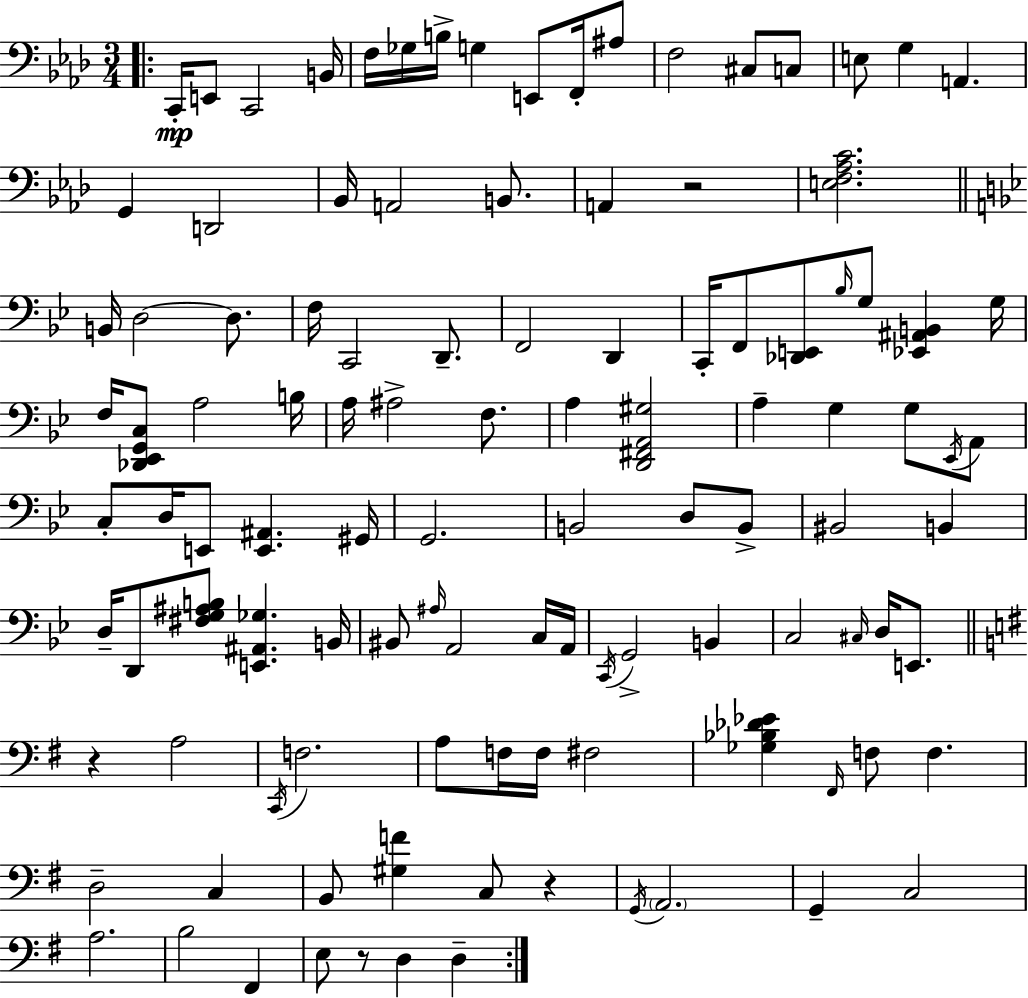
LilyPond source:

{
  \clef bass
  \numericTimeSignature
  \time 3/4
  \key f \minor
  \repeat volta 2 { \bar ".|:" c,16-.\mp e,8 c,2 b,16 | f16 ges16 b16-> g4 e,8 f,16-. ais8 | f2 cis8 c8 | e8 g4 a,4. | \break g,4 d,2 | bes,16 a,2 b,8. | a,4 r2 | <e f aes c'>2. | \break \bar "||" \break \key g \minor b,16 d2~ d8. | f16 c,2 d,8.-- | f,2 d,4 | c,16-. f,8 <des, e,>8 \grace { bes16 } g8 <ees, ais, b,>4 g16 | \break f16 <des, ees, g, c>8 a2 b16 | a16 ais2-> f8. | a4 <d, fis, a, gis>2 | a4-- g4 g8 \acciaccatura { ees,16 } a,8 | \break c8-. d16 e,8 <e, ais,>4. gis,16 | g,2. | b,2 d8 b,8-> | bis,2 b,4 | \break d16-- d,8 <fis g ais b>8 <e, ais, ges>4. b,16 | bis,8 \grace { ais16 } a,2 c16 a,16 | \acciaccatura { c,16 } g,2-> b,4 | c2 \grace { cis16 } d16 e,8. | \break \bar "||" \break \key g \major r4 a2 | \acciaccatura { c,16 } f2. | a8 f16 f16 fis2 | <ges bes des' ees'>4 \grace { fis,16 } f8 f4. | \break d2-- c4 | b,8 <gis f'>4 c8 r4 | \acciaccatura { g,16 } \parenthesize a,2. | g,4-- c2 | \break a2. | b2 fis,4 | e8 r8 d4 d4-- | }
}